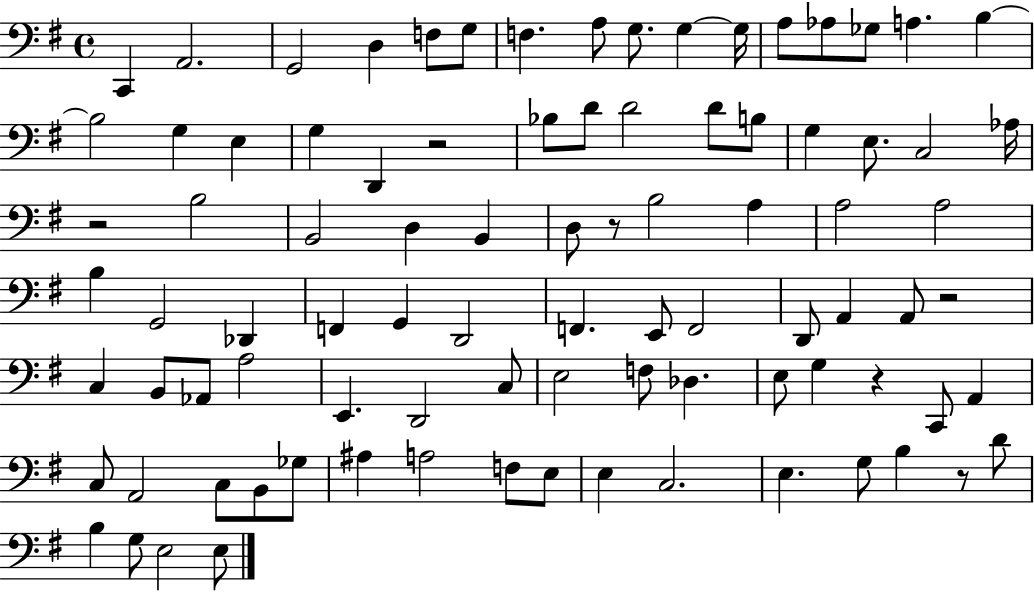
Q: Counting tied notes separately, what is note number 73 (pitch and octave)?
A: F3